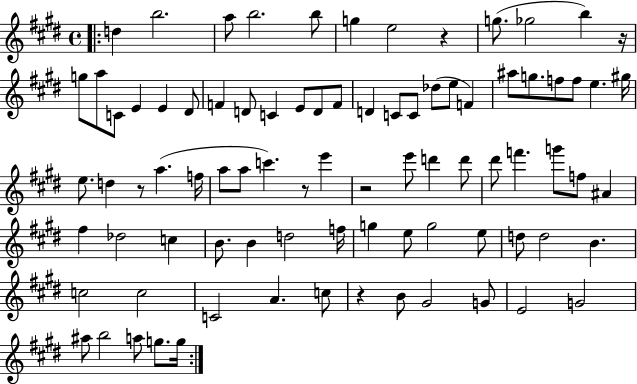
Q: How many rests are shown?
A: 6